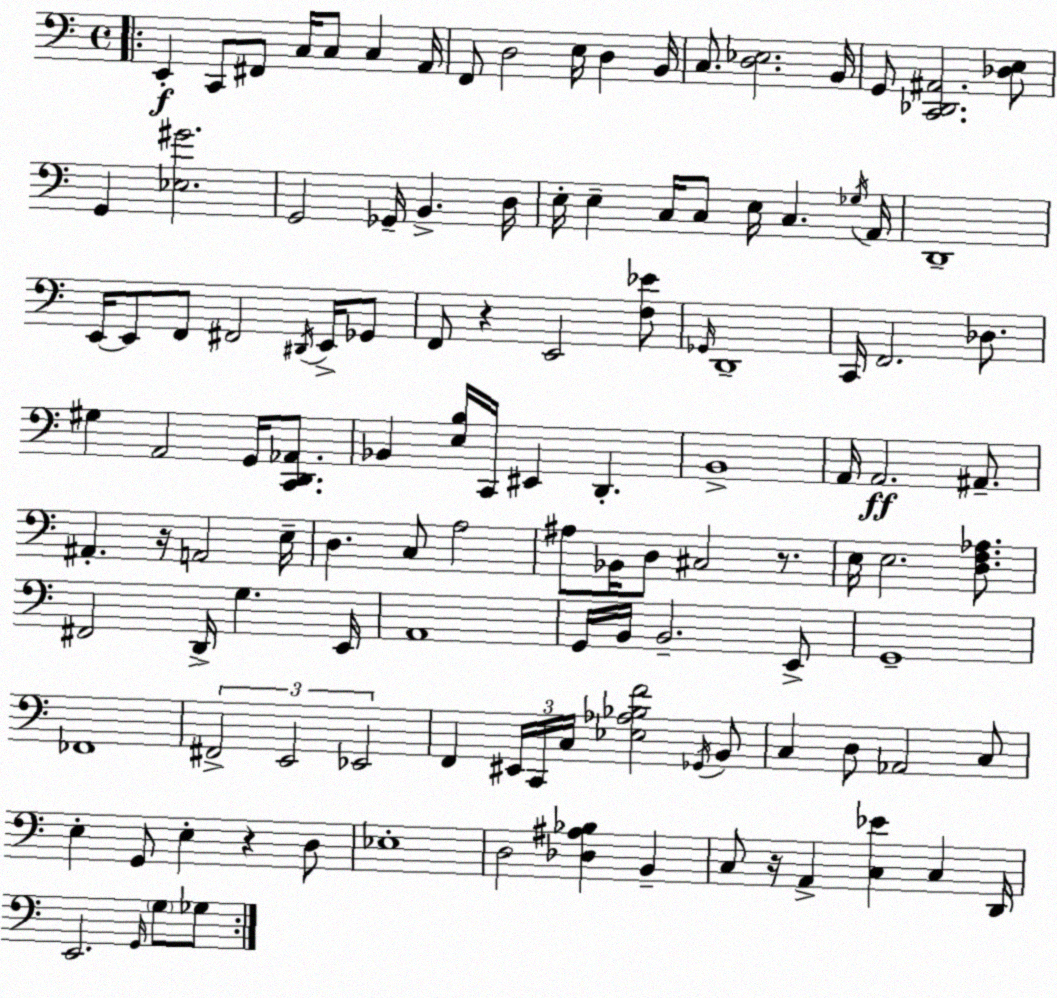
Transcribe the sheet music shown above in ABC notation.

X:1
T:
M:C
L:1/8
K:Am clef=bass
|: !f!.E,,2 C,, ^F,, C,/2 C, C,2 A,,/2 | F,, D,4 E,/2 D,2 B,,/2 | C,3/2 [D,_E,]6 B,,/2 | G,, [C,,_D,,^A,,]6 [_D,E,] |
G,,2 [_E,^G]6 | G,,4 !tenuto!_G,,/2 !accent!B,,3 D,/2 | .E,/2 !tenuto!E,2 C,/2 C, E,/2 C,3 {/_G,/2} A,,/2 | !tenuto!D,,8 |
E,,/2- E,, F,, ^F,,4 {/^D,,/2} !accent!E,,/2 _G,, | F,, z2 E,,4 [F,_E] | {_G,,/2} !tenuto!D,,8 | C,,/2 F,,6 _D,3/2 |
^G,2 A,,4 =G,,/2 [C,,D,,_A,,]3/2 | _B,,2 [E,=B,]/2 C,,/2 ^E,,2 .D,,3 | !accent!B,,8 | A,,/2 !ff!A,,6 !tenuto!^A,,3/2 |
.^A,,3 z/2 =A,,4 !tenuto!E,/2 | D,3 C, A,4 | ^A, _B,,/2 D, ^C,4 z3/2 | E,/2 E,6 [D,F,_A,]3/2 |
^F,,4 !accent!D,,/2 G,3 E,,/2 | A,,8 | G,,/2 B,,/2 !tenuto!B,,6 !accent!E,, | !tenuto!G,,8 |
_F,,8 | (3!accent!^F,,4 E,,4 _E,,4 | F,,2 (3^E,,/2 C,,/2 C,/2 [_E,_A,_B,F]4 {/_G,,/2} =B,, | C,2 D, _A,,4 C, |
.E,2 G,, .E,2 z2 D, | ._E,8 | D,4 [_D,^A,_B,]2 !tenuto!=B,,2 | C, z/2 !accent!A,,2 [C,_E]2 C,2 D,,/2 |
E,,6 {G,,/2} G, _G, :|